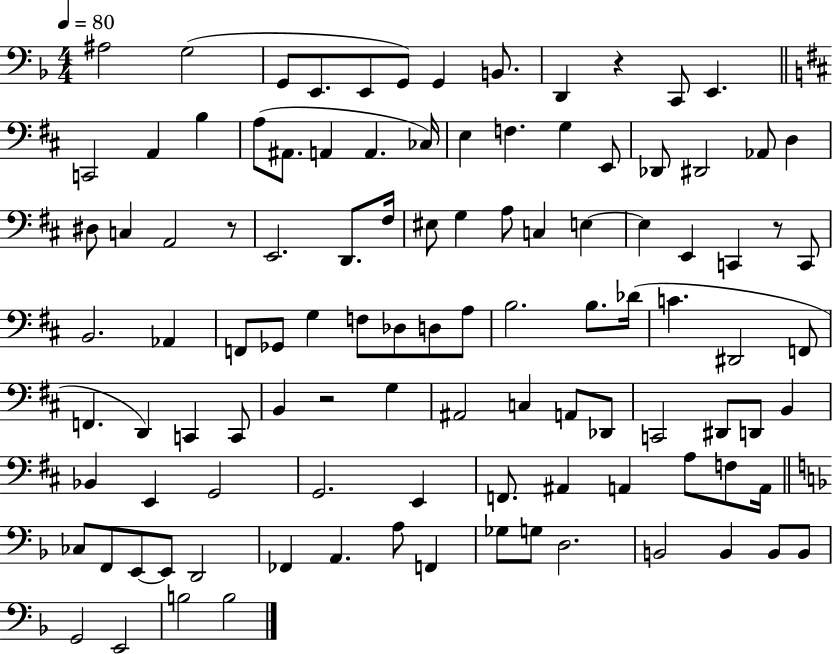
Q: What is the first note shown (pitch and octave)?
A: A#3